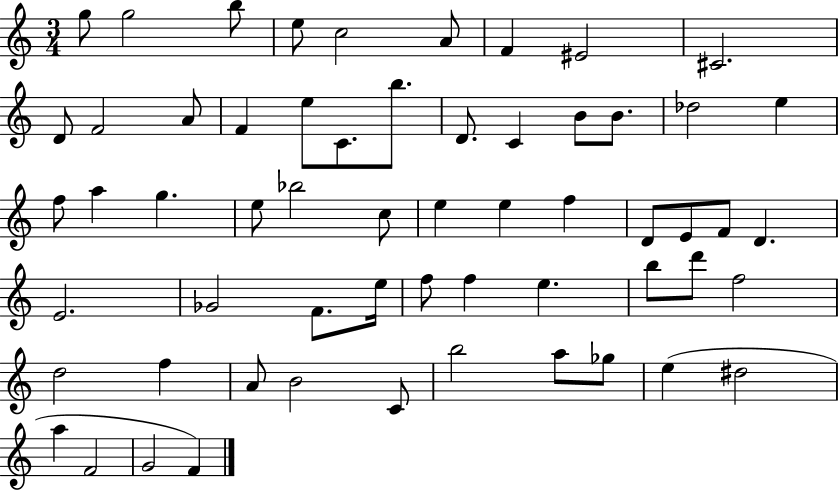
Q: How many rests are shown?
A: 0